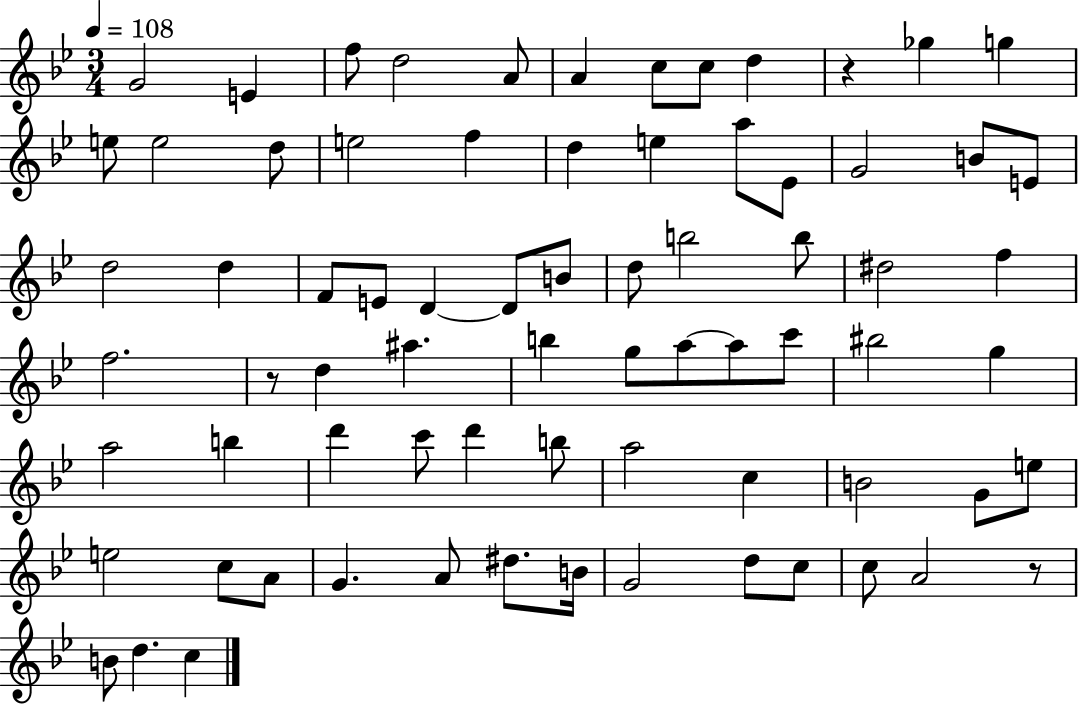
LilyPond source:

{
  \clef treble
  \numericTimeSignature
  \time 3/4
  \key bes \major
  \tempo 4 = 108
  g'2 e'4 | f''8 d''2 a'8 | a'4 c''8 c''8 d''4 | r4 ges''4 g''4 | \break e''8 e''2 d''8 | e''2 f''4 | d''4 e''4 a''8 ees'8 | g'2 b'8 e'8 | \break d''2 d''4 | f'8 e'8 d'4~ d'8 b'8 | d''8 b''2 b''8 | dis''2 f''4 | \break f''2. | r8 d''4 ais''4. | b''4 g''8 a''8~ a''8 c'''8 | bis''2 g''4 | \break a''2 b''4 | d'''4 c'''8 d'''4 b''8 | a''2 c''4 | b'2 g'8 e''8 | \break e''2 c''8 a'8 | g'4. a'8 dis''8. b'16 | g'2 d''8 c''8 | c''8 a'2 r8 | \break b'8 d''4. c''4 | \bar "|."
}